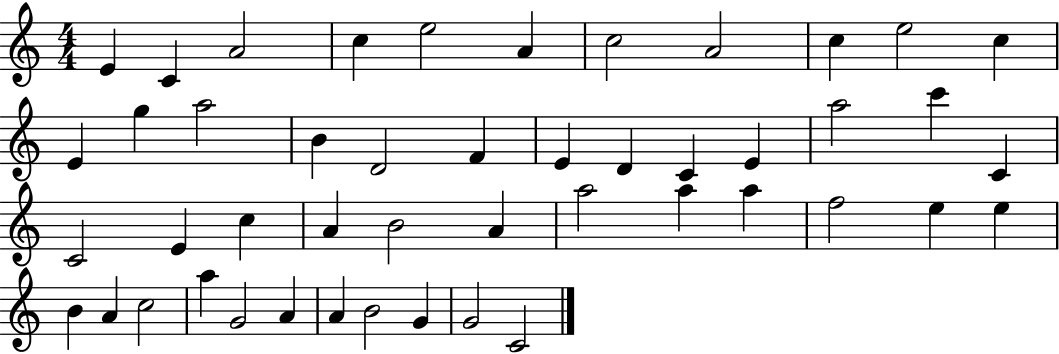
{
  \clef treble
  \numericTimeSignature
  \time 4/4
  \key c \major
  e'4 c'4 a'2 | c''4 e''2 a'4 | c''2 a'2 | c''4 e''2 c''4 | \break e'4 g''4 a''2 | b'4 d'2 f'4 | e'4 d'4 c'4 e'4 | a''2 c'''4 c'4 | \break c'2 e'4 c''4 | a'4 b'2 a'4 | a''2 a''4 a''4 | f''2 e''4 e''4 | \break b'4 a'4 c''2 | a''4 g'2 a'4 | a'4 b'2 g'4 | g'2 c'2 | \break \bar "|."
}